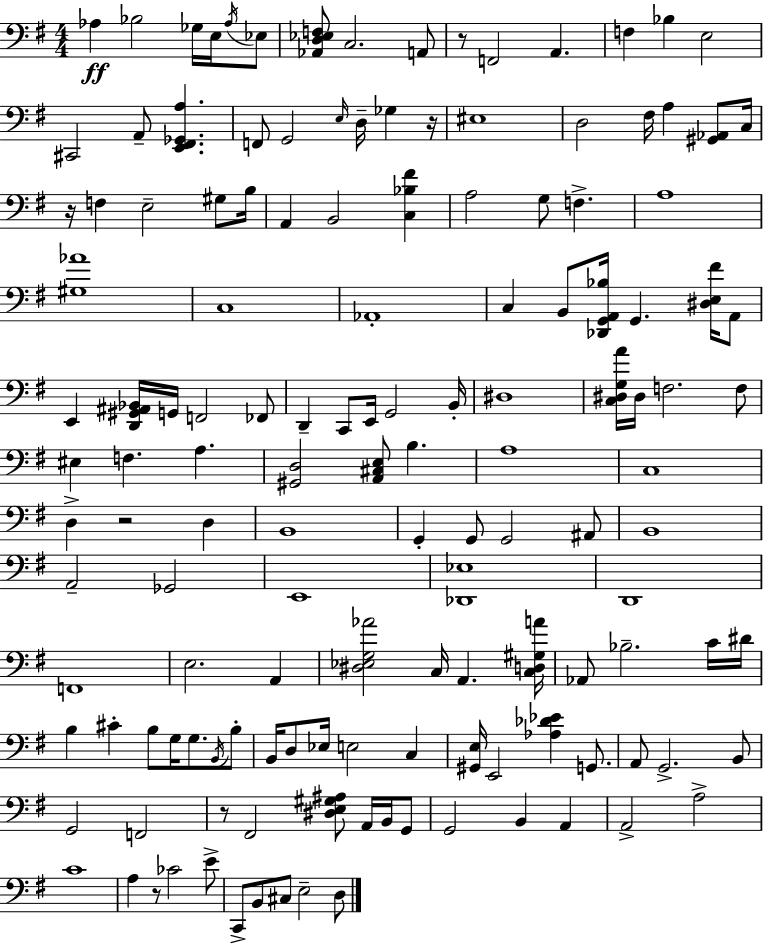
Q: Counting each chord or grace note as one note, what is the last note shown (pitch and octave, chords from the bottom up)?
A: D3